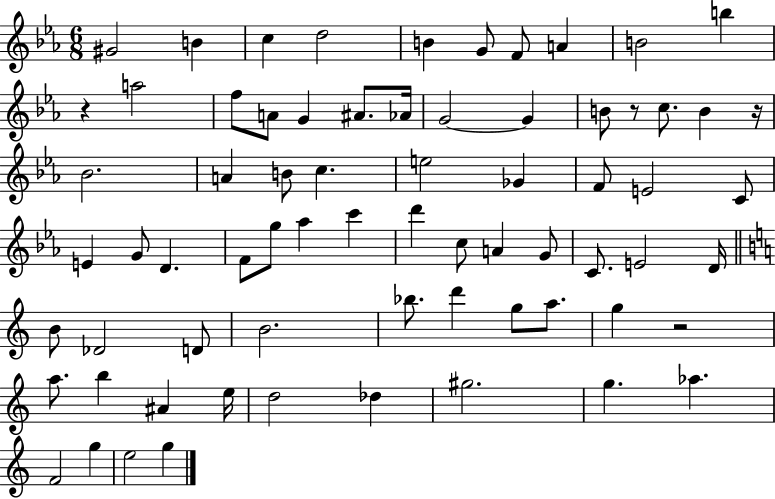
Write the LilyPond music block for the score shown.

{
  \clef treble
  \numericTimeSignature
  \time 6/8
  \key ees \major
  gis'2 b'4 | c''4 d''2 | b'4 g'8 f'8 a'4 | b'2 b''4 | \break r4 a''2 | f''8 a'8 g'4 ais'8. aes'16 | g'2~ g'4 | b'8 r8 c''8. b'4 r16 | \break bes'2. | a'4 b'8 c''4. | e''2 ges'4 | f'8 e'2 c'8 | \break e'4 g'8 d'4. | f'8 g''8 aes''4 c'''4 | d'''4 c''8 a'4 g'8 | c'8. e'2 d'16 | \break \bar "||" \break \key c \major b'8 des'2 d'8 | b'2. | bes''8. d'''4 g''8 a''8. | g''4 r2 | \break a''8. b''4 ais'4 e''16 | d''2 des''4 | gis''2. | g''4. aes''4. | \break f'2 g''4 | e''2 g''4 | \bar "|."
}